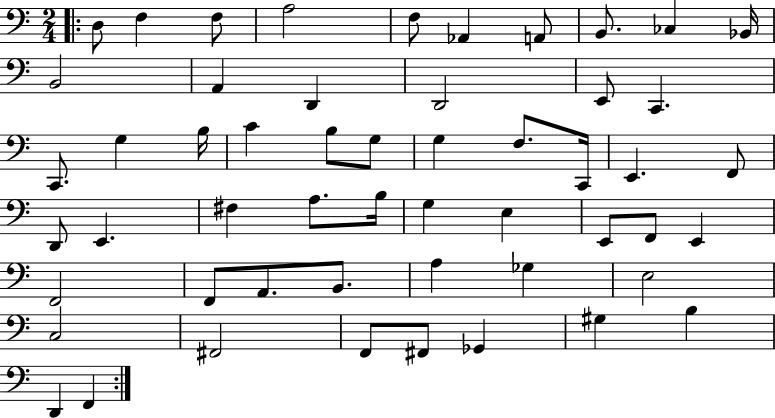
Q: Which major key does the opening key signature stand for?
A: C major